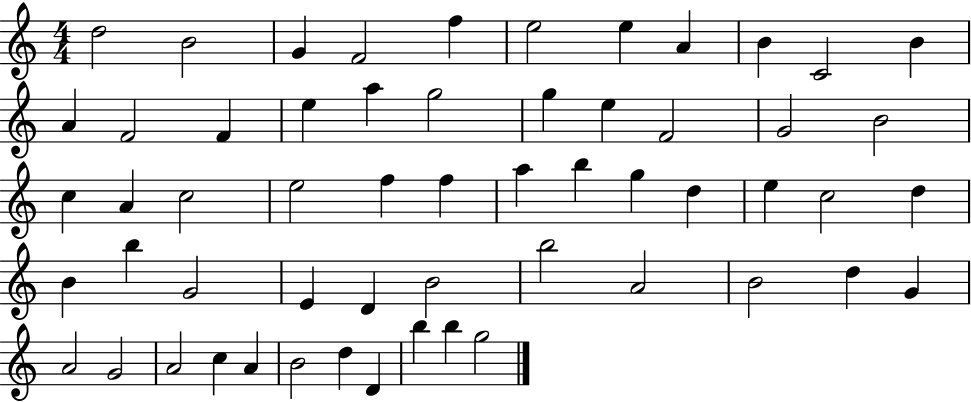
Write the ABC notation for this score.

X:1
T:
M:4/4
L:1/8
K:C
d4 B4 | G2 F4 f2 | e4 e2 A2 | B2 C4 B2 |
A2 F4 F2 | e2 a2 g4 | g2 e2 F4 | G4 B4 |
c2 A2 c4 | e4 f2 f2 | a2 b2 g2 d2 | e2 c4 d2 |
B2 b2 G4 | E2 D2 B4 | b4 A4 | B4 d2 G2 |
A4 G4 | A4 c2 A2 | B4 d2 D2 | b2 b2 g4 |]